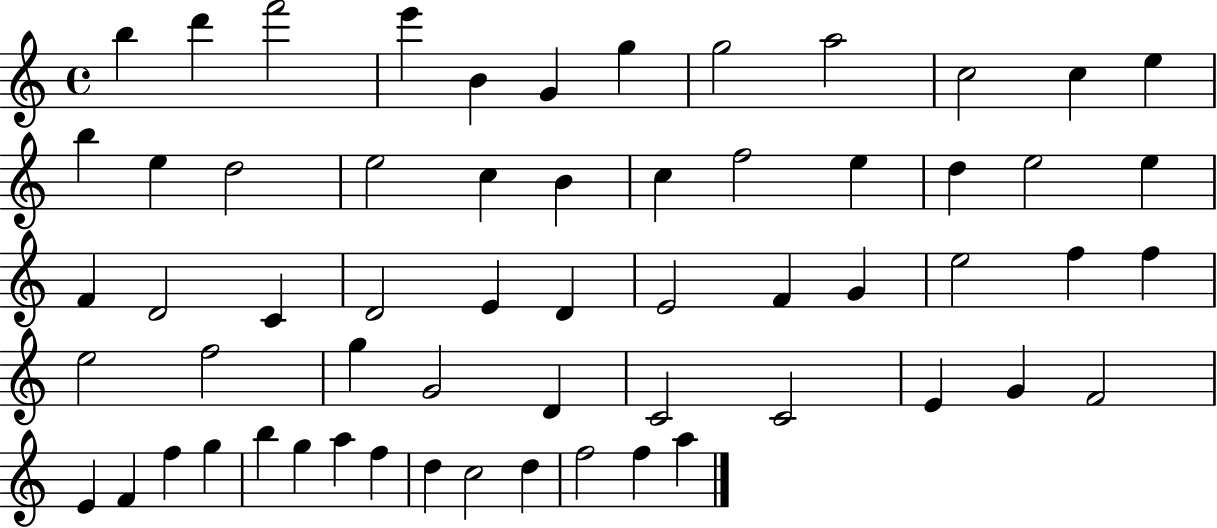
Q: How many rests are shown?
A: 0